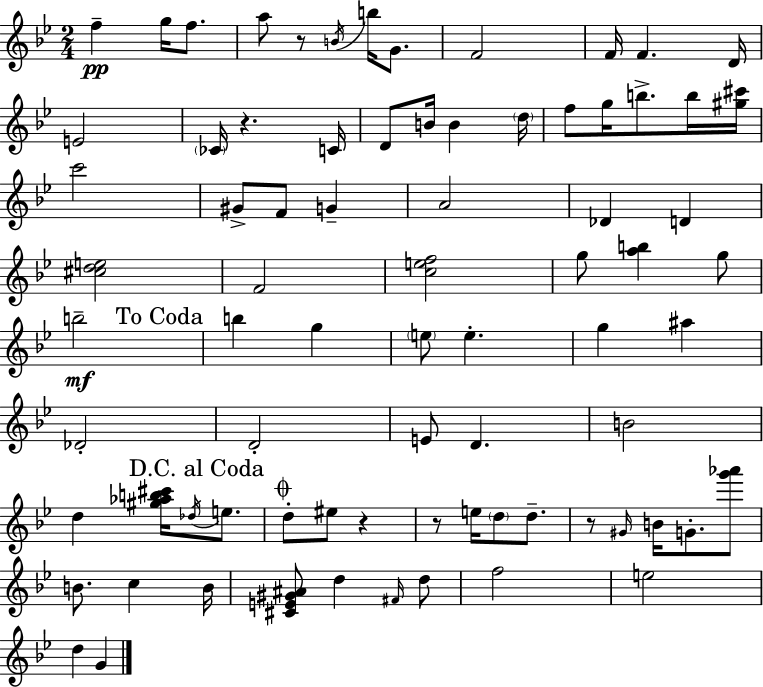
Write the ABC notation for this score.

X:1
T:
M:2/4
L:1/8
K:Bb
!pp!!tenuto!f2 g/2 f3/2 | a z {/=B/2} =b/2 G3/2 | F4 | F/2 F3 D/2 |
=E4 | _C/2 z3 =C/2 | D =B/2 =B2 d/2 | f g/2 !accent!=b3/2 =b/2 [^g^c']/2 |
c'4 | !accent!^G F !tenuto!=G2 | A4 | _D2 =D2 |
[^cd=e]4 | F4 | [c=ef]4 | g [a=b]2 g |
!mf!!tenuto!=b4 "^To Coda"| =b2 g2 | =e .=e3 | g2 ^a2 |
._D4 | .D4 | =E D3 | =B4 |
d2 [^g_a=b^c']/2 {/_d/2} =e3/2 "^D.C. al Coda"| !coda!.d ^e z2 | z =e/2 d !tenuto!d3/2 | z {^G/2} =B/2 .=G3/2 [=g'_a'] |
=B3/2 c2 =B/2 | [^C=E^G^A] d2 {^F/2} d | f4 | =e4 |
d2 G2 |]